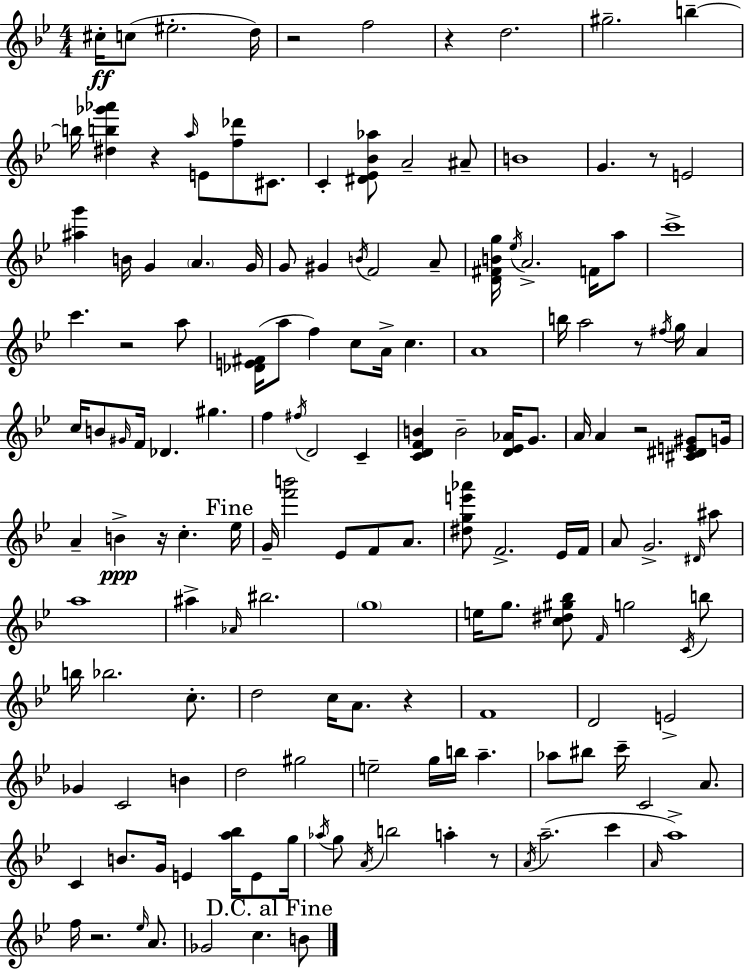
C#5/s C5/e E#5/h. D5/s R/h F5/h R/q D5/h. G#5/h. B5/q B5/s [D#5,B5,Gb6,Ab6]/q R/q {A5/s} E4/e [F5,Db6]/e C#4/e. C4/q [D#4,Eb4,Bb4,Ab5]/e A4/h A#4/e B4/w G4/q. R/e E4/h [A#5,G6]/q B4/s G4/q A4/q. G4/s G4/e G#4/q {B4/s} F4/h A4/e [D4,F#4,B4,G5]/s {Eb5/s} A4/h. F4/s A5/e C6/w C6/q. R/h A5/e [Db4,E4,F#4]/s A5/e F5/q C5/e A4/s C5/q. A4/w B5/s A5/h R/e {F#5/s} G5/s A4/q C5/s B4/e {G#4/s} F4/s Db4/q. G#5/q. F5/q {F#5/s} D4/h C4/q [C4,D4,F4,B4]/q B4/h [D4,Eb4,Ab4]/s G4/e. A4/s A4/q R/h [C#4,D#4,E4,G#4]/e G4/s A4/q B4/q R/s C5/q. Eb5/s G4/s [F6,B6]/h Eb4/e F4/e A4/e. [D#5,G5,E6,Ab6]/e F4/h. Eb4/s F4/s A4/e G4/h. {D#4/s} A#5/e A5/w A#5/q {Ab4/s} B#5/h. G5/w E5/s G5/e. [C5,D#5,G#5,Bb5]/e {F4/s} G5/h {C4/s} B5/e B5/s Bb5/h. C5/e. D5/h C5/s A4/e. R/q F4/w D4/h E4/h Gb4/q C4/h B4/q D5/h G#5/h E5/h G5/s B5/s A5/q. Ab5/e B#5/e C6/s C4/h A4/e. C4/q B4/e. G4/s E4/q [A5,Bb5]/s E4/e G5/s {Ab5/s} G5/e {A4/s} B5/h A5/q R/e {A4/s} A5/h. C6/q {A4/s} A5/w F5/s R/h. {Eb5/s} A4/e. Gb4/h C5/q. B4/e